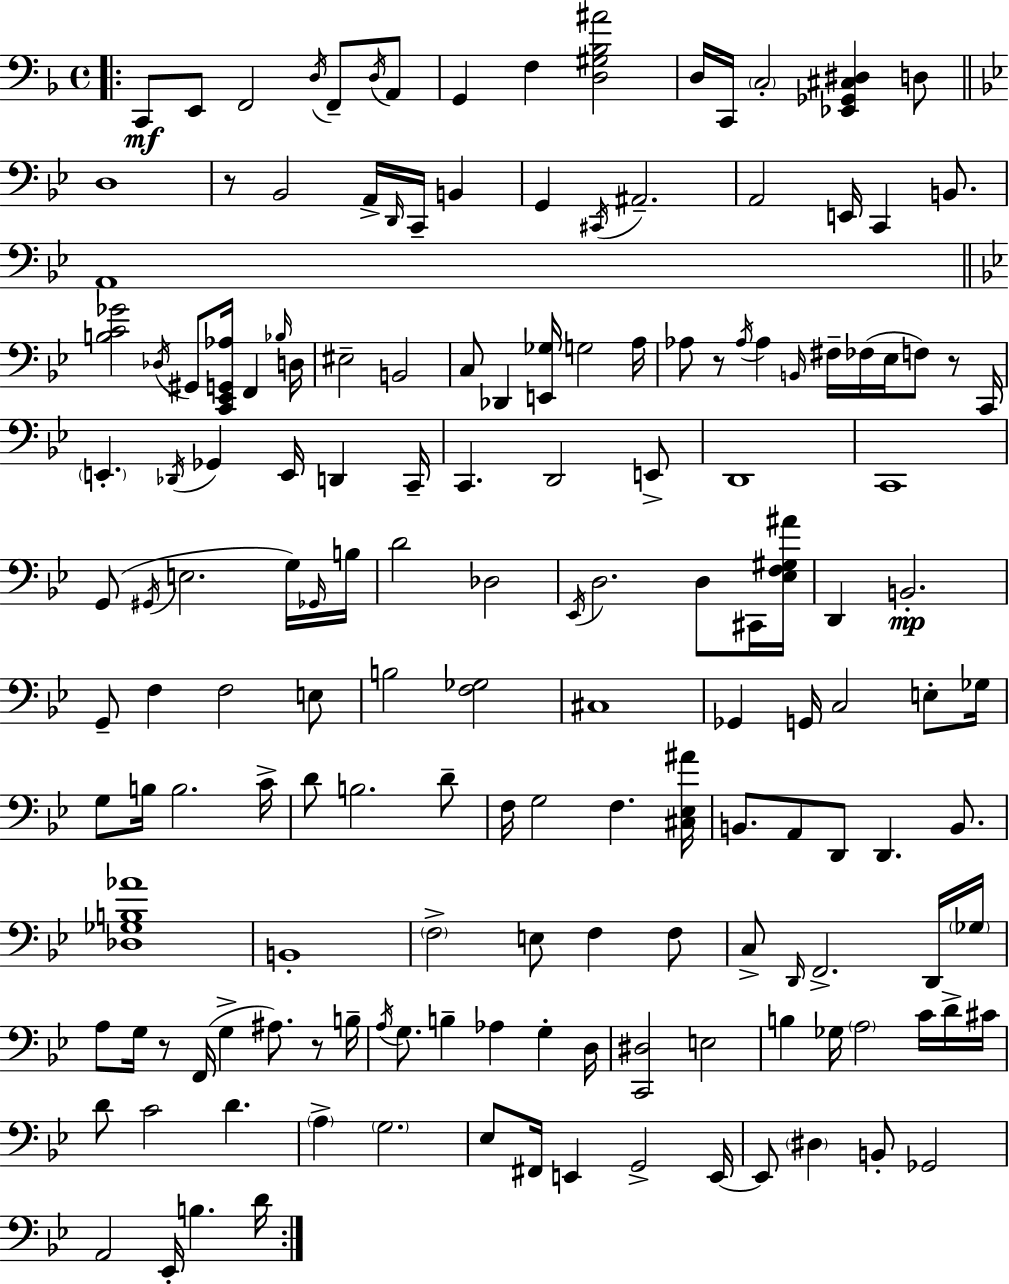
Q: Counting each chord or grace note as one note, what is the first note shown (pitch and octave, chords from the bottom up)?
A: C2